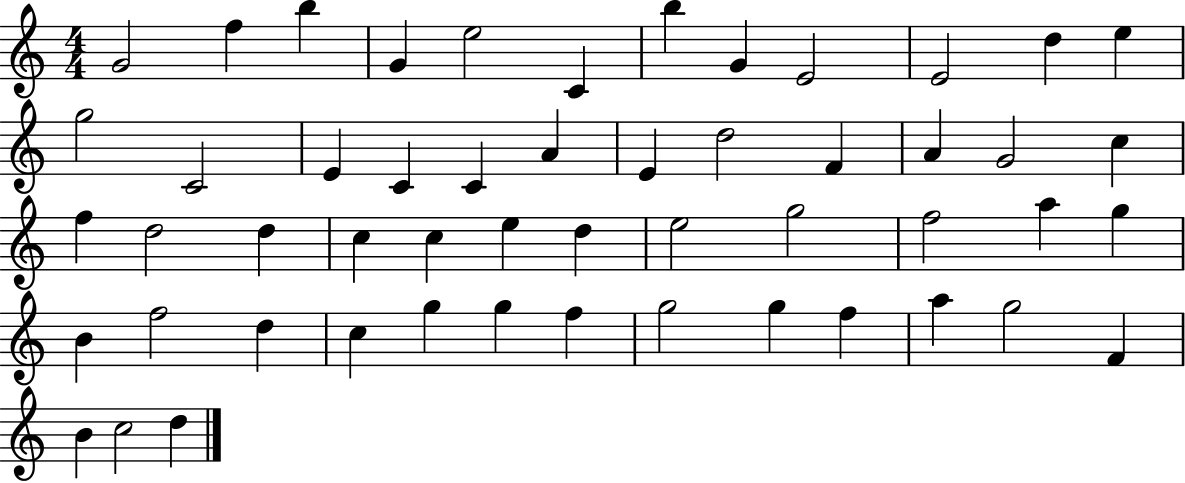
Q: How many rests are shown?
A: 0